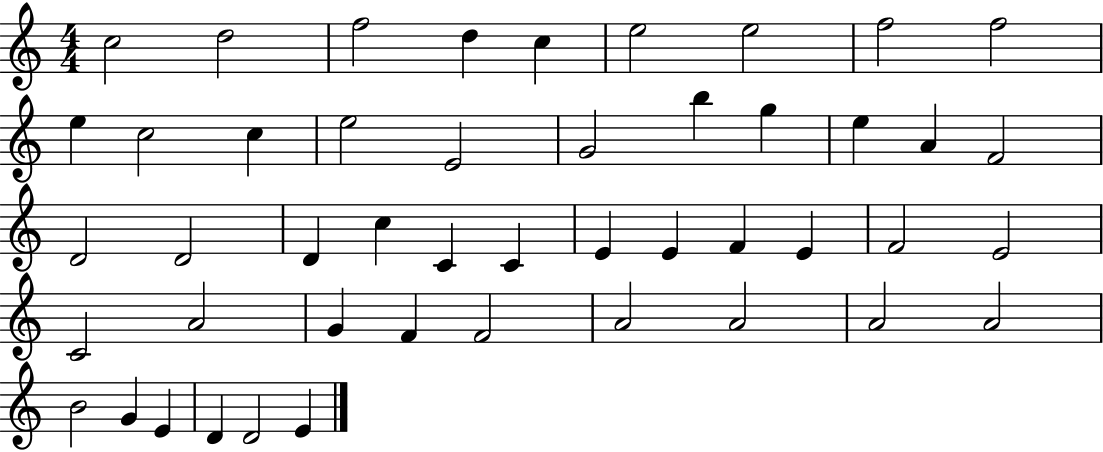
C5/h D5/h F5/h D5/q C5/q E5/h E5/h F5/h F5/h E5/q C5/h C5/q E5/h E4/h G4/h B5/q G5/q E5/q A4/q F4/h D4/h D4/h D4/q C5/q C4/q C4/q E4/q E4/q F4/q E4/q F4/h E4/h C4/h A4/h G4/q F4/q F4/h A4/h A4/h A4/h A4/h B4/h G4/q E4/q D4/q D4/h E4/q